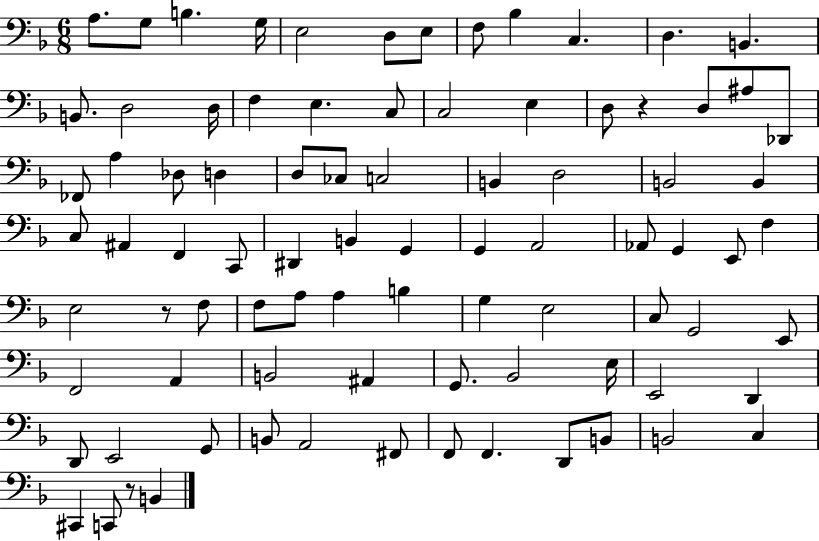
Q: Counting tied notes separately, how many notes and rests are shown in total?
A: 86